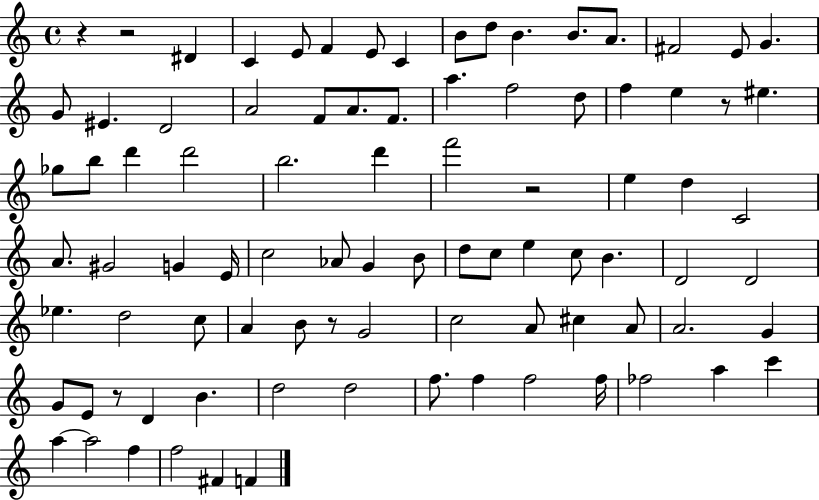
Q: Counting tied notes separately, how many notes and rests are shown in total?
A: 89